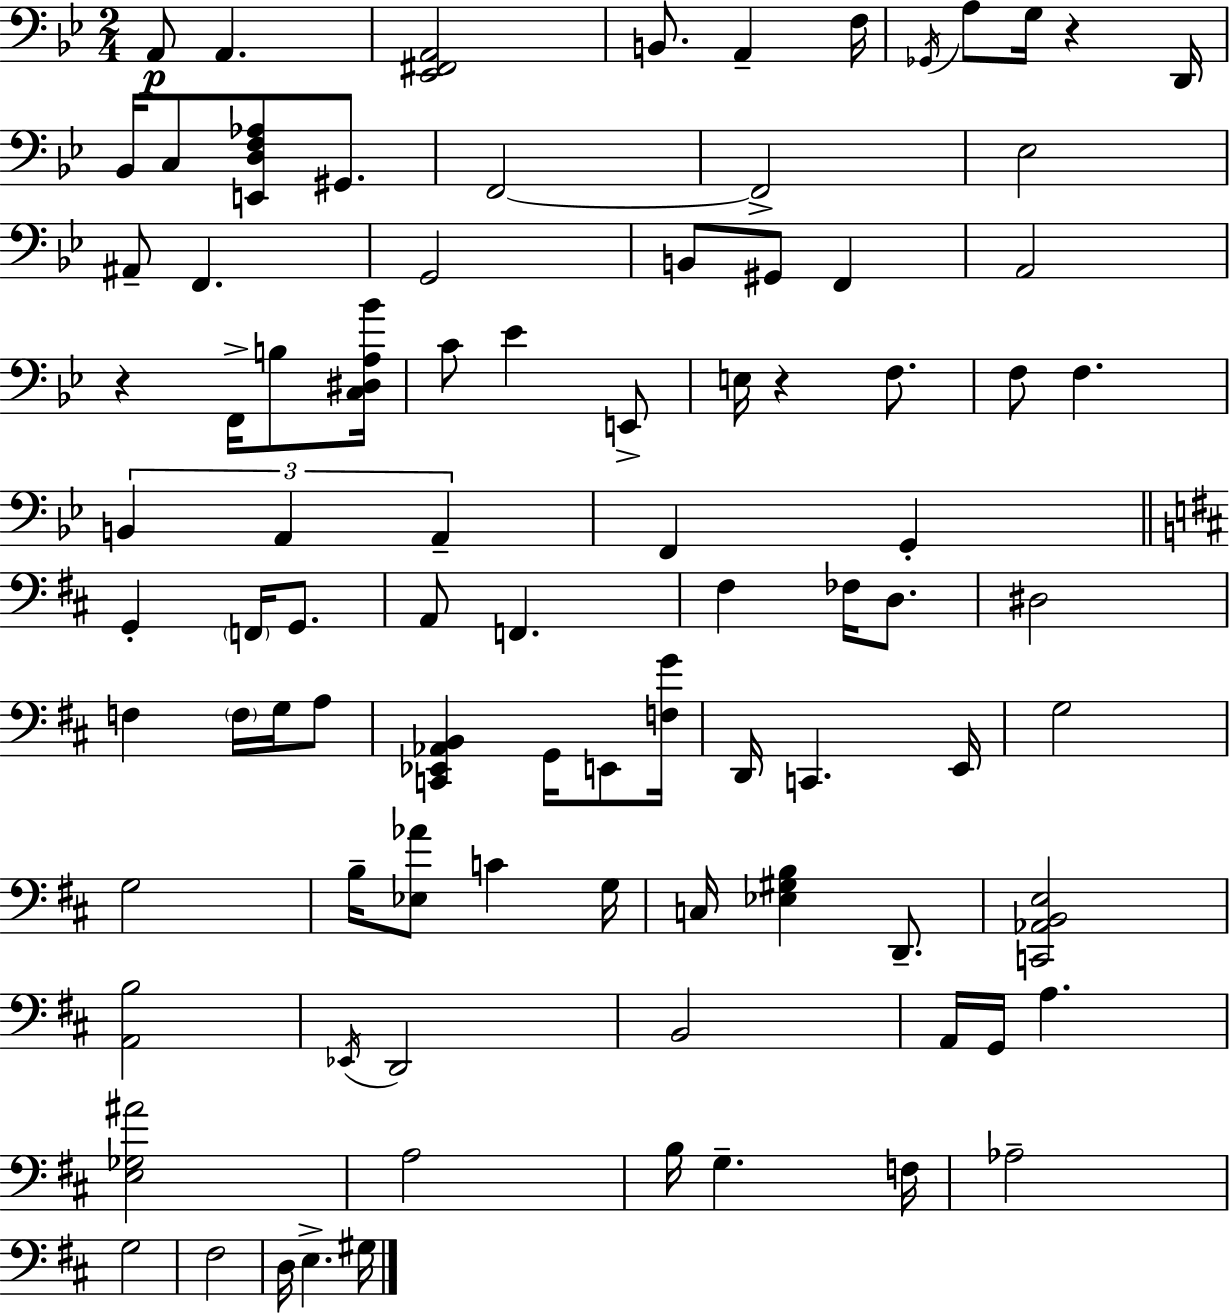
A2/e A2/q. [Eb2,F#2,A2]/h B2/e. A2/q F3/s {Gb2/s} A3/e G3/s R/q D2/s Bb2/s C3/e [E2,D3,F3,Ab3]/e G#2/e. F2/h F2/h Eb3/h A#2/e F2/q. G2/h B2/e G#2/e F2/q A2/h R/q F2/s B3/e [C3,D#3,A3,Bb4]/s C4/e Eb4/q E2/e E3/s R/q F3/e. F3/e F3/q. 3(B2/q A2/q A2/q) F2/q G2/q G2/q F2/s G2/e. A2/e F2/q. F#3/q Fb3/s D3/e. D#3/h F3/q F3/s G3/s A3/e [C2,Eb2,Ab2,B2]/q G2/s E2/e [F3,G4]/s D2/s C2/q. E2/s G3/h G3/h B3/s [Eb3,Ab4]/e C4/q G3/s C3/s [Eb3,G#3,B3]/q D2/e. [C2,Ab2,B2,E3]/h [A2,B3]/h {Eb2/s} D2/h B2/h A2/s G2/s A3/q. [E3,Gb3,A#4]/h A3/h B3/s G3/q. F3/s Ab3/h G3/h F#3/h D3/s E3/q. G#3/s